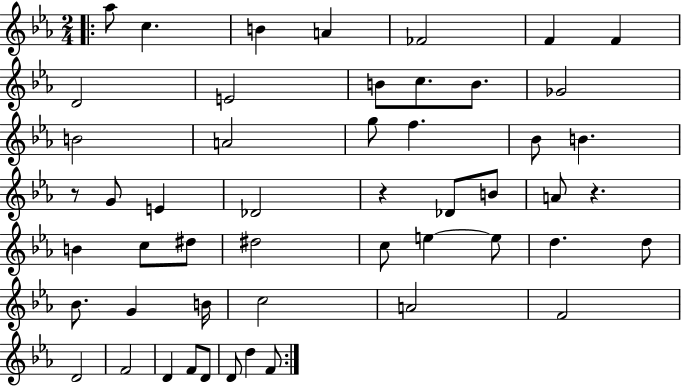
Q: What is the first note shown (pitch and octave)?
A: Ab5